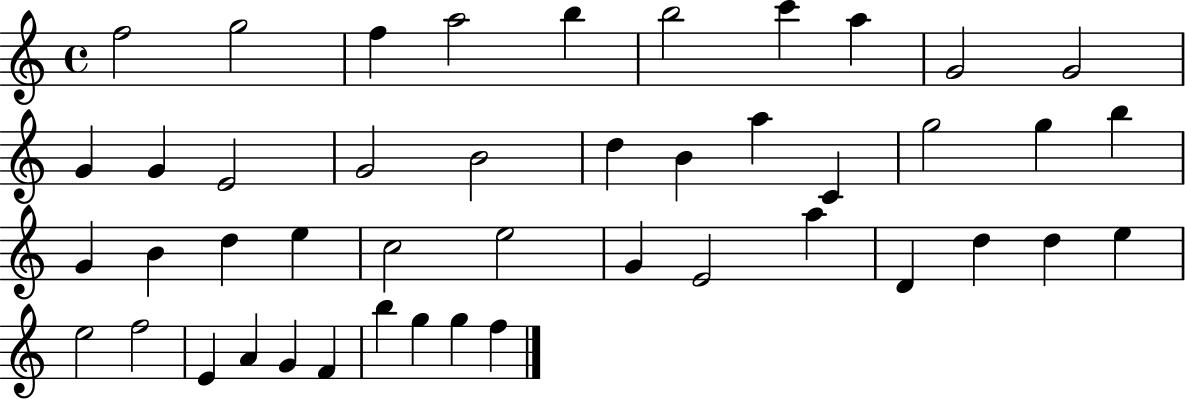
{
  \clef treble
  \time 4/4
  \defaultTimeSignature
  \key c \major
  f''2 g''2 | f''4 a''2 b''4 | b''2 c'''4 a''4 | g'2 g'2 | \break g'4 g'4 e'2 | g'2 b'2 | d''4 b'4 a''4 c'4 | g''2 g''4 b''4 | \break g'4 b'4 d''4 e''4 | c''2 e''2 | g'4 e'2 a''4 | d'4 d''4 d''4 e''4 | \break e''2 f''2 | e'4 a'4 g'4 f'4 | b''4 g''4 g''4 f''4 | \bar "|."
}